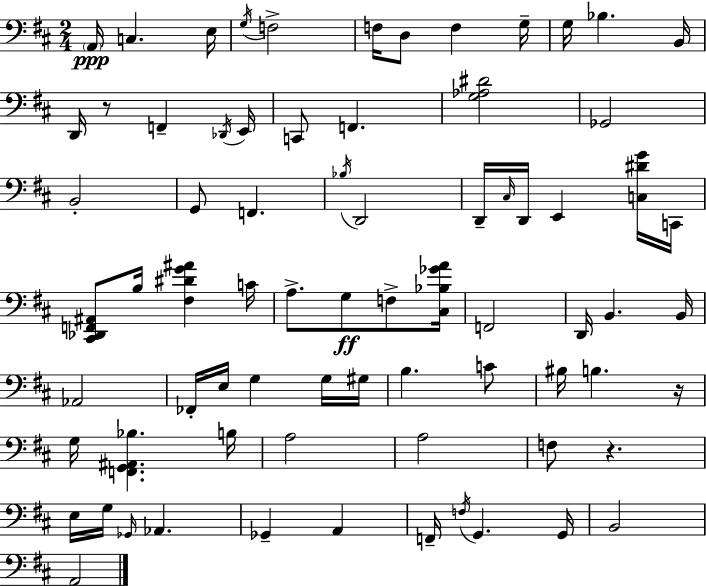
A2/s C3/q. E3/s {G3/s} F3/h F3/s D3/e F3/q G3/s G3/s Bb3/q. B2/s D2/s R/e F2/q {Db2/s} E2/s C2/e F2/q. [G3,Ab3,D#4]/h Gb2/h B2/h G2/e F2/q. {Bb3/s} D2/h D2/s {C#3/s} D2/s E2/q [C3,D#4,G4]/s C2/s [C#2,Db2,F2,A#2]/e B3/s [F#3,D#4,G4,A#4]/q C4/s A3/e. G3/e F3/e [C#3,Bb3,Gb4,A4]/s F2/h D2/s B2/q. B2/s Ab2/h Fb2/s E3/s G3/q G3/s G#3/s B3/q. C4/e B#3/s B3/q. R/s G3/s [F2,G2,A#2,Bb3]/q. B3/s A3/h A3/h F3/e R/q. E3/s G3/s {Gb2/s} Ab2/q. Gb2/q A2/q F2/s {F3/s} G2/q. G2/s B2/h A2/h